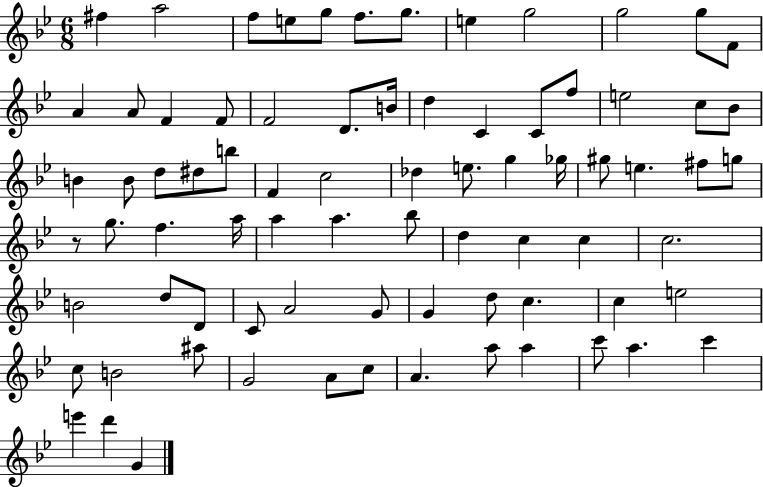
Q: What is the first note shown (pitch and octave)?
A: F#5